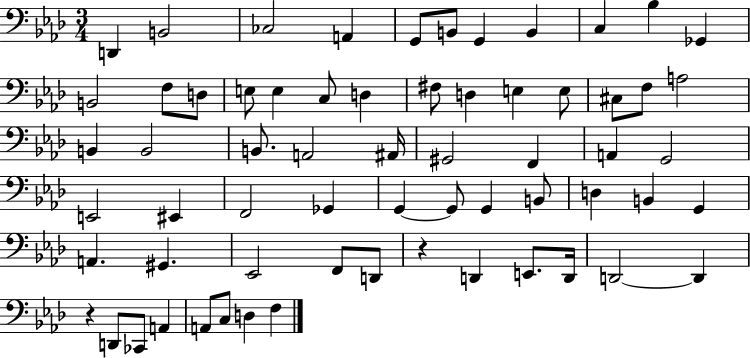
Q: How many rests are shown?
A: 2